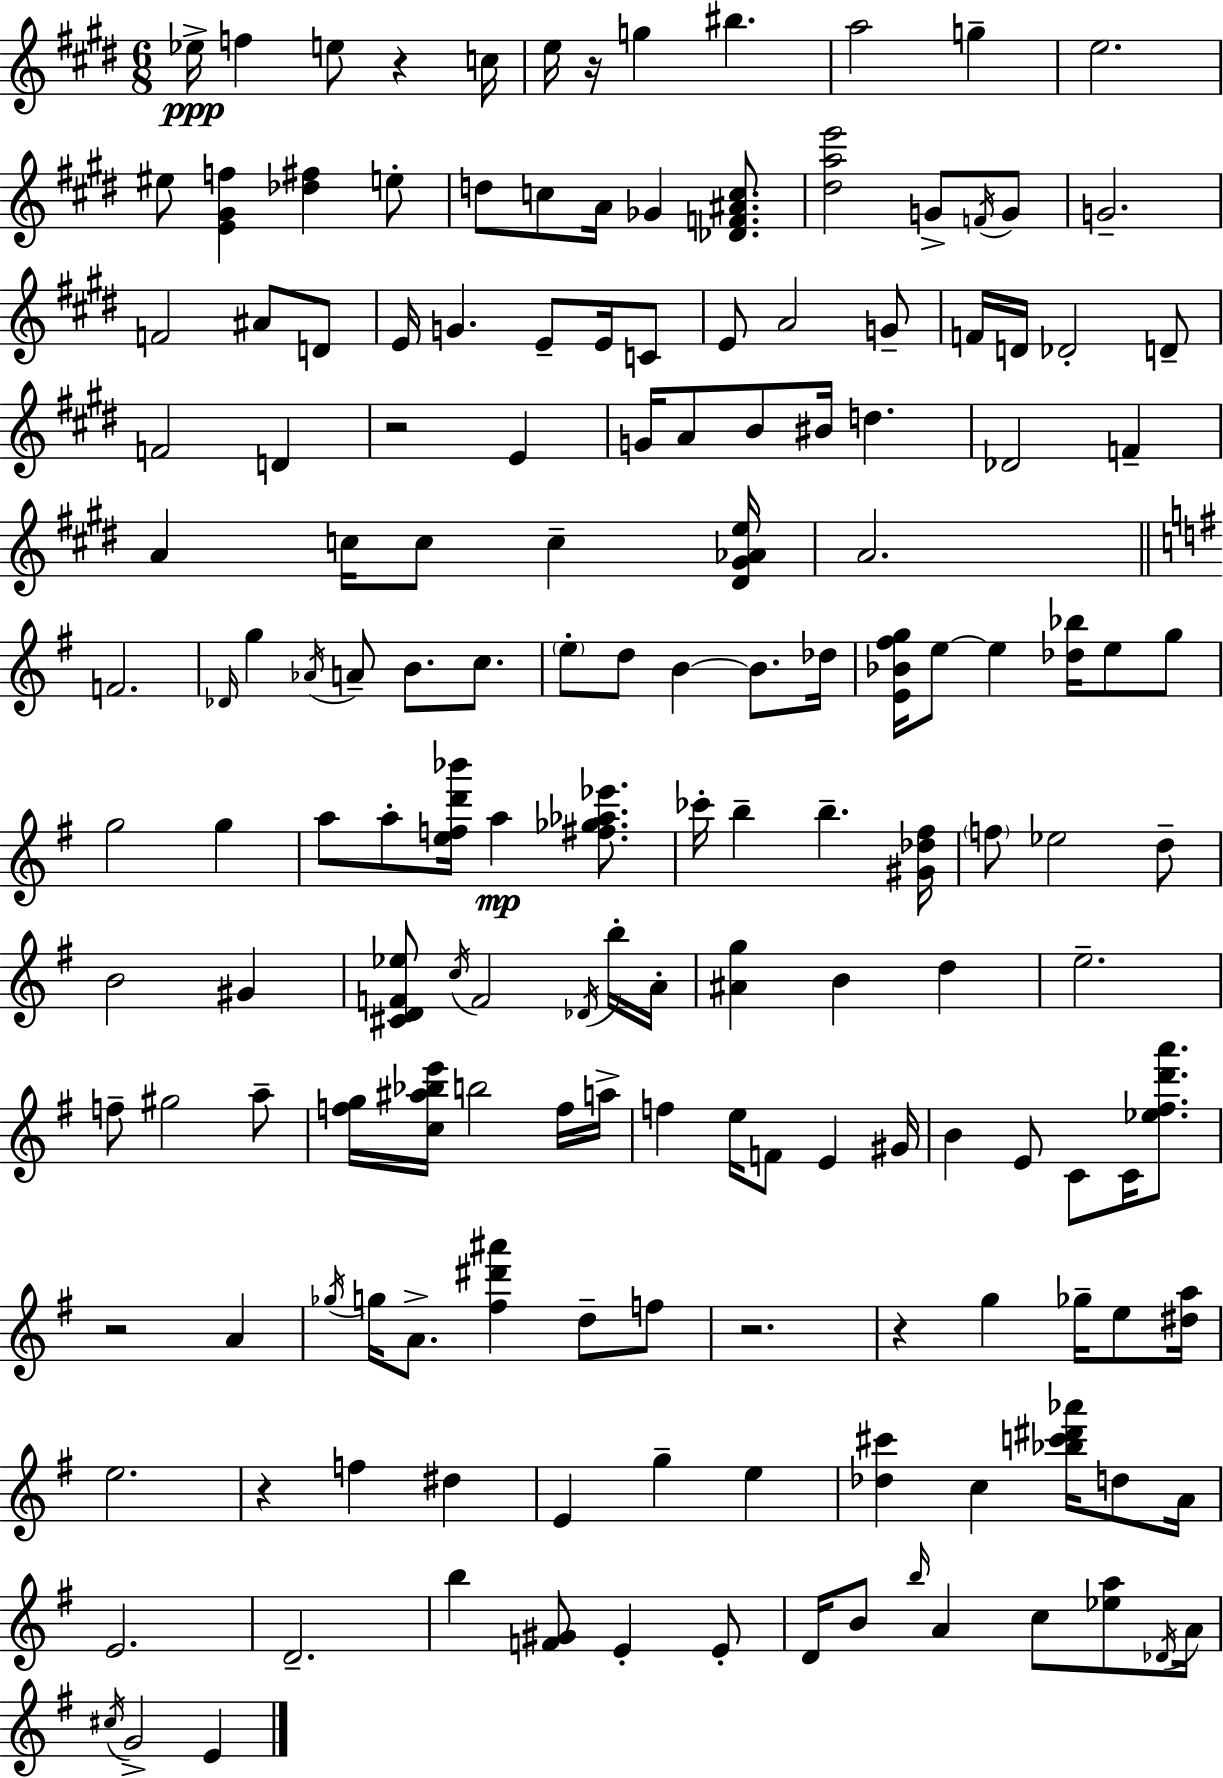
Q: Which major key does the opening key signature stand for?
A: E major